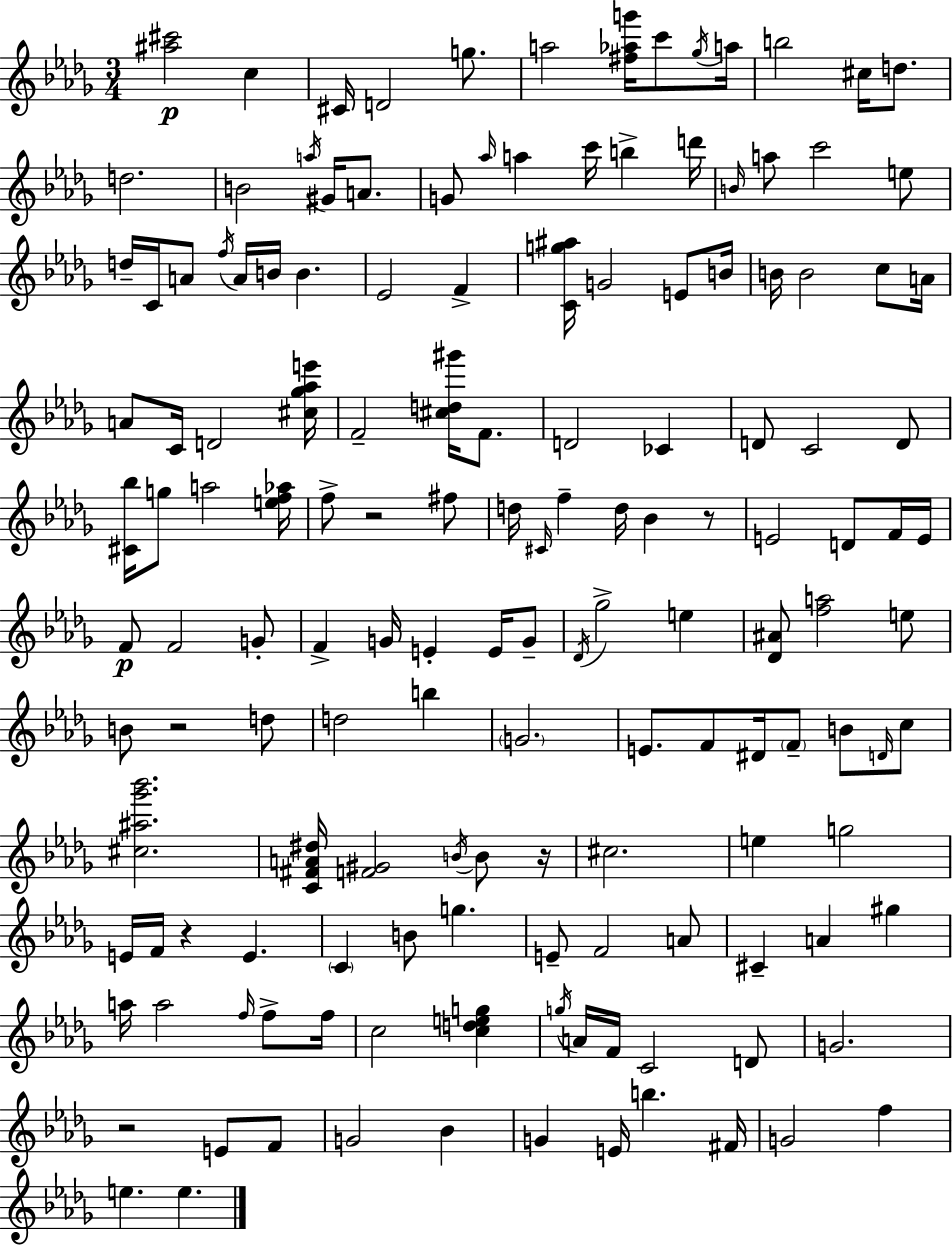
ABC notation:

X:1
T:
M:3/4
L:1/8
K:Bbm
!p![^a^c']4 =c2 | ^C/2 =D4 =g3/2 | =a4 [^f_a=g']/2 c' {/_g/2} =a/2 | =b4 ^c/2 =d3/2 |
=d6 | =B4 {/=a/2} ^G/2 =A3/2 | =G {a/2} =a2 c'/2 !accent!=b2 =d'/2 | {=B/2} =a c'4 =e |
!tenuto!=d/2 C/2 =A {/f/2} =A/2 =B/2 =B3 | E4 !accent!F2 | [C=g^a]/2 =G4 =E =B/2 | =B/2 =B4 c =A/2 |
=A C/2 =D4 [^cg_a=e']/2 | !tenuto!F4 [^c=d^g']/2 F3/2 | =D4 _C2 | =D C4 =D |
[^Cb]/2 =g =a4 [=ef_a]/2 | !accent!f z4 ^f | =d/2 {^C/2} !tenuto!f2 =d/2 B2 z | =E4 =D F/2 =E/2 |
!p!F F4 .=G | !accent!F2 =G/2 .=E2 =E/2 !tenuto!=G | {/D/2} !accent!g4 =e2 | [D^A] [f=a]4 =e |
=B z4 =d | =d4 =b2 | =G6 | =E3/2 F ^D/2 !tenuto!F =B {=D/2} c |
[^c^ag'b']6 | [C^F=A^d]/2 [=F^G]4 {/=B/2} =B z/2 | ^c6 | =e2 =g4 |
=E/2 F/2 z2 =E3 | C2 =B =g3 | !tenuto!=E F4 =A | !tenuto!^C2 =A2 ^g2 |
=a/2 =a4 {f/2} !accent!f f/2 | c4 [c=d=e=g]2 | {/=g/2} =A/2 F/2 C4 =D | =G6 |
z4 =E F | =G4 B2 | =G2 =E/2 =b3 ^F/2 | =G4 f2 |
=e3 =e3 |]